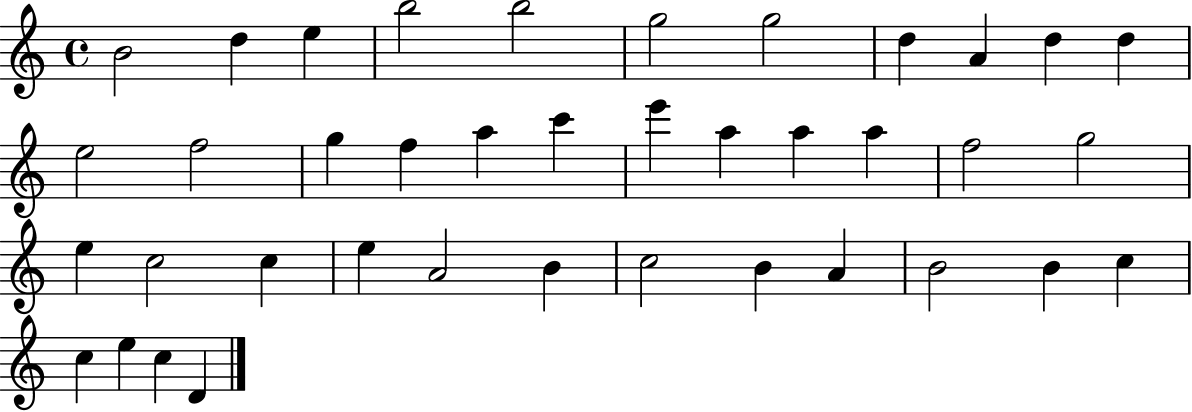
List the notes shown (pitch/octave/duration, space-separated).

B4/h D5/q E5/q B5/h B5/h G5/h G5/h D5/q A4/q D5/q D5/q E5/h F5/h G5/q F5/q A5/q C6/q E6/q A5/q A5/q A5/q F5/h G5/h E5/q C5/h C5/q E5/q A4/h B4/q C5/h B4/q A4/q B4/h B4/q C5/q C5/q E5/q C5/q D4/q